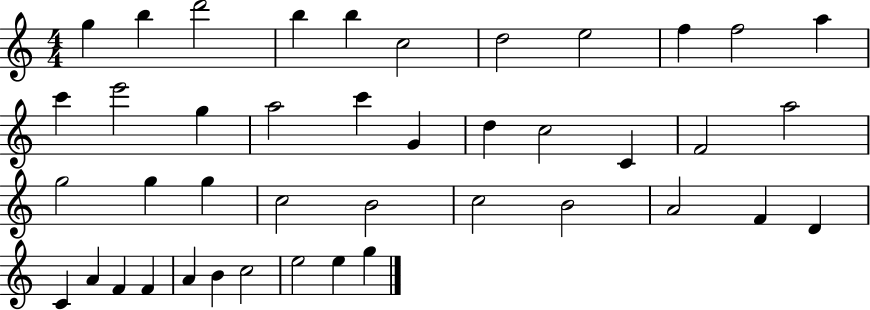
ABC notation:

X:1
T:
M:4/4
L:1/8
K:C
g2 b2 d'4 | b2 b2 c4 | d4 e4 | f2 f4 a2 |
c'2 e'4 g2 | a4 c'2 G2 | d2 c4 C2 | F4 a4 |
g4 g2 g2 | c4 B4 | c4 B4 | A4 F2 D2 |
C2 A2 F2 F2 | A2 B2 c4 | e4 e2 g2 |]